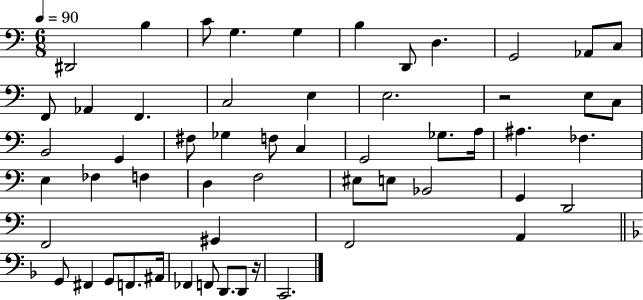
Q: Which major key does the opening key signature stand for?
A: C major